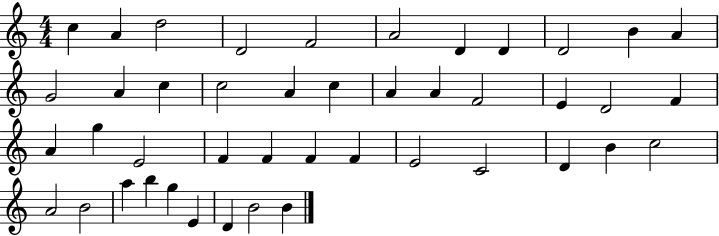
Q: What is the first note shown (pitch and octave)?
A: C5